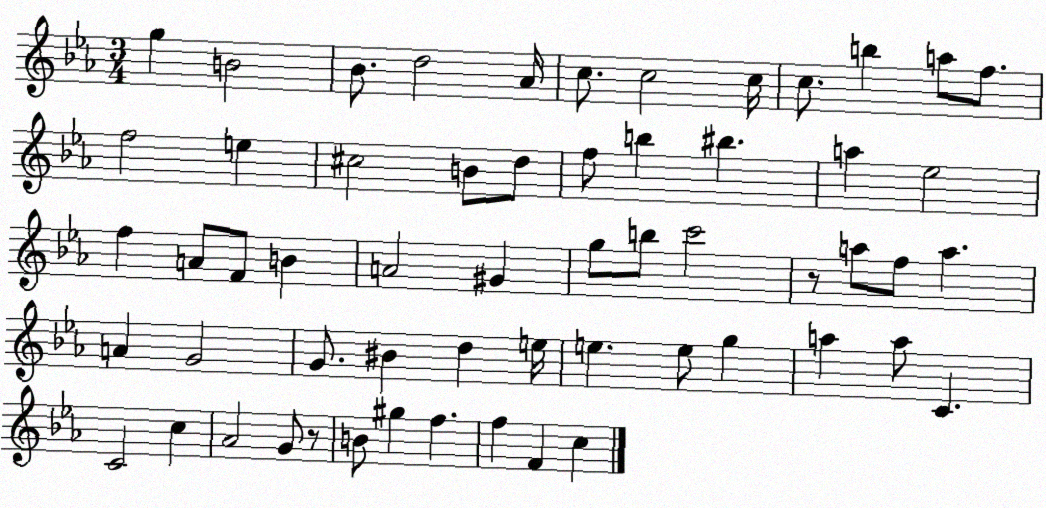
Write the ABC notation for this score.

X:1
T:
M:3/4
L:1/8
K:Eb
g2 =B4 | B3/2 d4 A/2 | c3/2 c4 c/2 | c3/2 =b2 =a f3/2 |
f4 =e2 | ^c4 =B d | f =b2 ^b3 | =a2 e4 |
f2 =A F =B2 | =A4 ^G2 | g =b c'4 | z =a f =a3 |
=A2 G4 | G3/2 ^B2 d2 =e/2 | =e3 =e g2 | =a2 =a C3 |
C4 c2 | A4 G z | =B ^g2 f3 | f2 F2 c2 |]